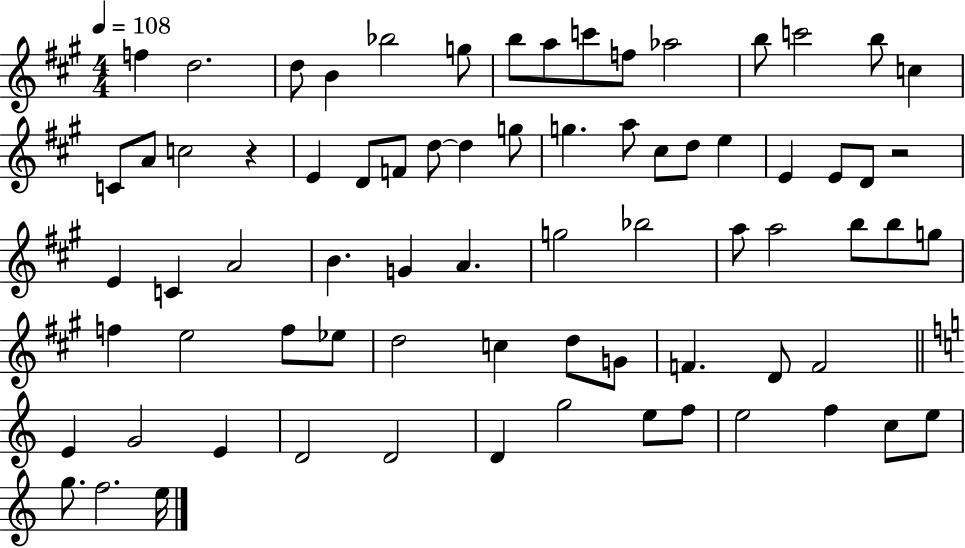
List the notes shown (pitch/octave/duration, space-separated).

F5/q D5/h. D5/e B4/q Bb5/h G5/e B5/e A5/e C6/e F5/e Ab5/h B5/e C6/h B5/e C5/q C4/e A4/e C5/h R/q E4/q D4/e F4/e D5/e D5/q G5/e G5/q. A5/e C#5/e D5/e E5/q E4/q E4/e D4/e R/h E4/q C4/q A4/h B4/q. G4/q A4/q. G5/h Bb5/h A5/e A5/h B5/e B5/e G5/e F5/q E5/h F5/e Eb5/e D5/h C5/q D5/e G4/e F4/q. D4/e F4/h E4/q G4/h E4/q D4/h D4/h D4/q G5/h E5/e F5/e E5/h F5/q C5/e E5/e G5/e. F5/h. E5/s